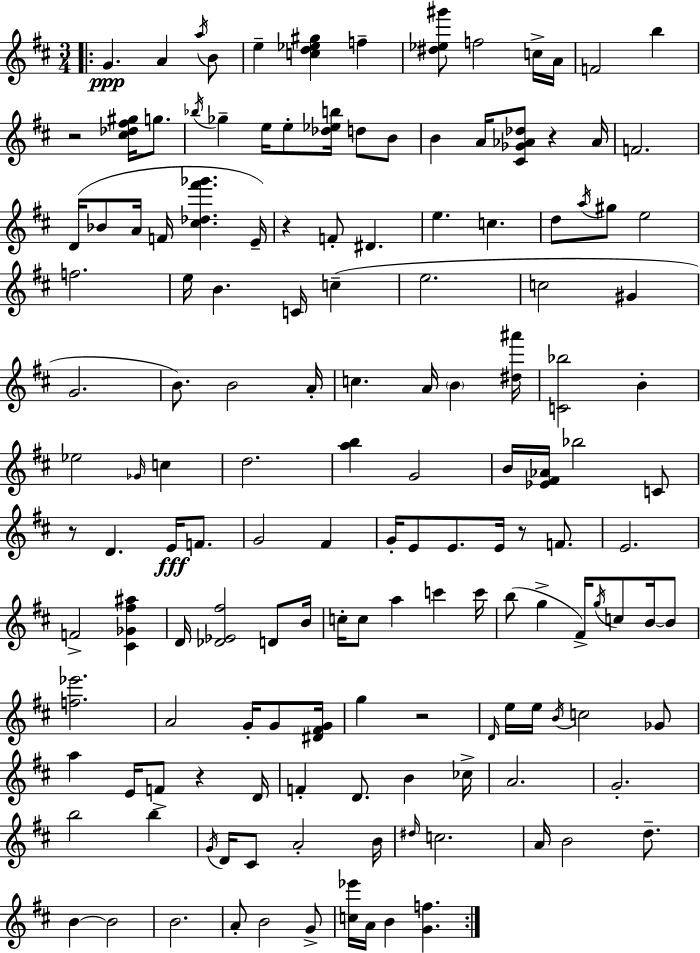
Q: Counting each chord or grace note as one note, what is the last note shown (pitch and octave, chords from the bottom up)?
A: [G4,F5]